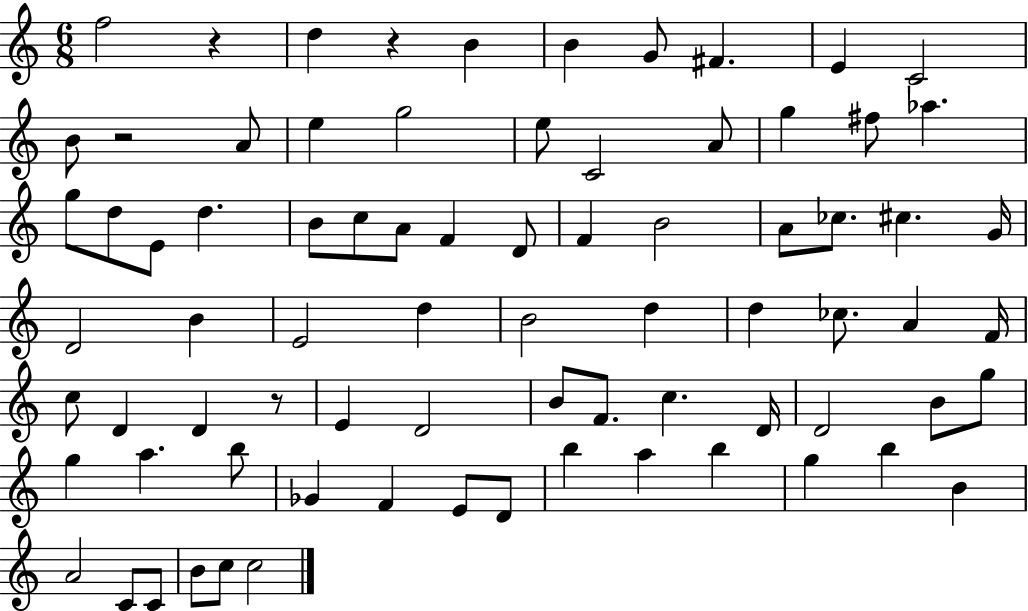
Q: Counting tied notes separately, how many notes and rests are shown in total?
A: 78